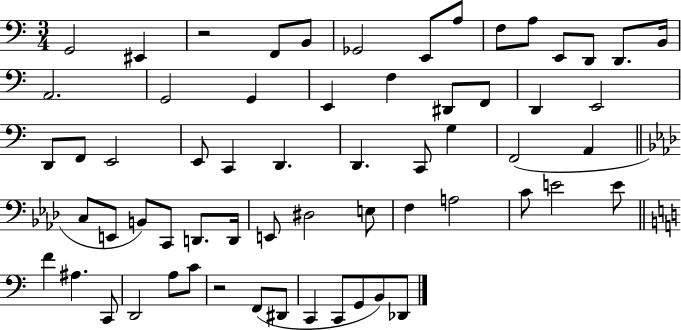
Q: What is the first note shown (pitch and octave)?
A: G2